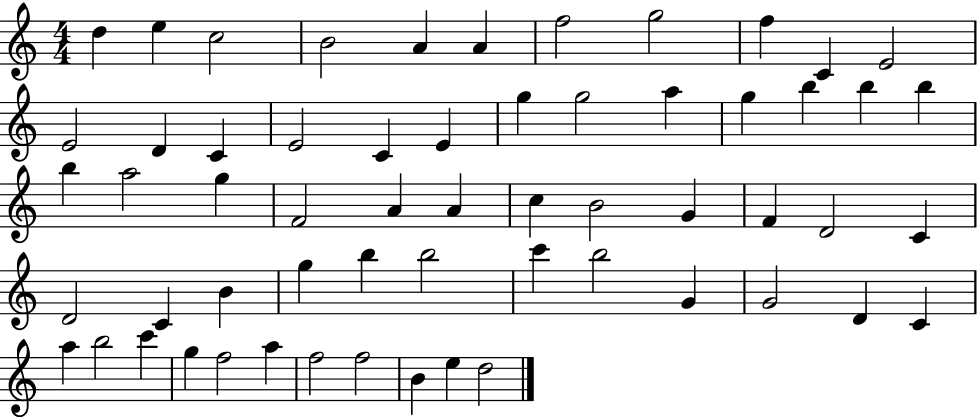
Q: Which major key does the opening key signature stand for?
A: C major